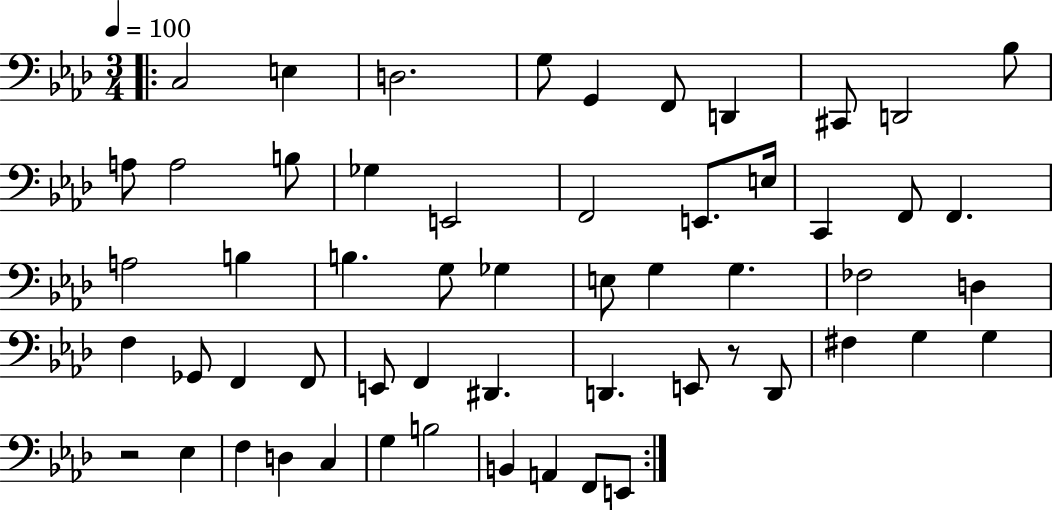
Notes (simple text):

C3/h E3/q D3/h. G3/e G2/q F2/e D2/q C#2/e D2/h Bb3/e A3/e A3/h B3/e Gb3/q E2/h F2/h E2/e. E3/s C2/q F2/e F2/q. A3/h B3/q B3/q. G3/e Gb3/q E3/e G3/q G3/q. Fb3/h D3/q F3/q Gb2/e F2/q F2/e E2/e F2/q D#2/q. D2/q. E2/e R/e D2/e F#3/q G3/q G3/q R/h Eb3/q F3/q D3/q C3/q G3/q B3/h B2/q A2/q F2/e E2/e